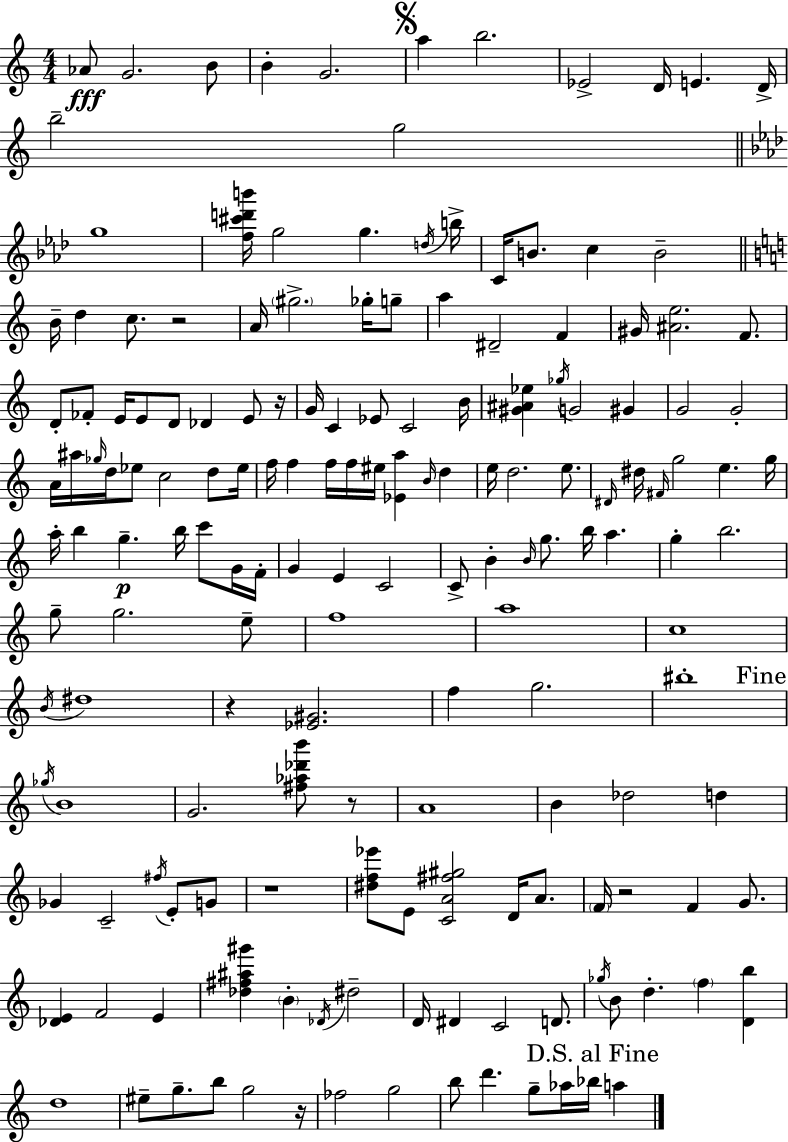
{
  \clef treble
  \numericTimeSignature
  \time 4/4
  \key c \major
  aes'8\fff g'2. b'8 | b'4-. g'2. | \mark \markup { \musicglyph "scripts.segno" } a''4 b''2. | ees'2-> d'16 e'4. d'16-> | \break b''2-- g''2 | \bar "||" \break \key aes \major g''1 | <f'' cis''' d''' b'''>16 g''2 g''4. \acciaccatura { d''16 } b''16-> | c'16 b'8. c''4 b'2-- | \bar "||" \break \key c \major b'16-- d''4 c''8. r2 | a'16 \parenthesize gis''2.-> ges''16-. g''8-- | a''4 dis'2-- f'4 | gis'16 <ais' e''>2. f'8. | \break d'8-. fes'8-. e'16 e'8 d'8 des'4 e'8 r16 | g'16 c'4 ees'8 c'2 b'16 | <gis' ais' ees''>4 \acciaccatura { ges''16 } g'2 gis'4 | g'2 g'2-. | \break a'16 ais''16 \grace { ges''16 } d''16 ees''8 c''2 d''8 ees''16 | f''16 f''4 f''16 f''16 eis''16 <ees' a''>4 \grace { b'16 } d''4 | e''16 d''2. e''8. | \grace { dis'16 } dis''16 \grace { fis'16 } g''2 e''4. g''16 | \break a''16-. b''4 g''4.--\p b''16 c'''8 g'16 f'16-. | g'4 e'4 c'2 | c'8-> b'4-. \grace { b'16 } g''8. b''16 a''4. | g''4-. b''2. | \break g''8-- g''2. e''8-- | f''1 | a''1 | c''1 | \break \acciaccatura { b'16 } dis''1 | r4 <ees' gis'>2. | f''4 g''2. | bis''1-. | \break \once \override Score.RehearsalMark.break-visibility = #begin-of-line-invisible \once \override Score.RehearsalMark.self-alignment-X = #RIGHT \mark "Fine" \acciaccatura { ges''16 } b'1 | g'2. <fis'' aes'' des''' b'''>8 r8 | a'1 | b'4 des''2 d''4 | \break ges'4 c'2-- \acciaccatura { fis''16 } e'8-. g'8 | r1 | <dis'' f'' ees'''>8 e'8 <c' a' fis'' gis''>2 d'16 a'8. | \parenthesize f'16 r2 f'4 g'8. | \break <des' e'>4 f'2 e'4 | <des'' fis'' ais'' gis'''>4 \parenthesize b'4-. \acciaccatura { des'16 } dis''2-- | d'16 dis'4 c'2 d'8. | \acciaccatura { ges''16 } b'8 d''4.-. \parenthesize f''4 <d' b''>4 | \break d''1 | eis''8-- g''8.-- b''8 g''2 r16 | fes''2 g''2 | b''8 d'''4. g''8-- aes''16 bes''16 a''4 | \break \once \override Score.RehearsalMark.break-visibility = #begin-of-line-invisible \once \override Score.RehearsalMark.self-alignment-X = #RIGHT \mark "D.S. al Fine" \bar "|."
}